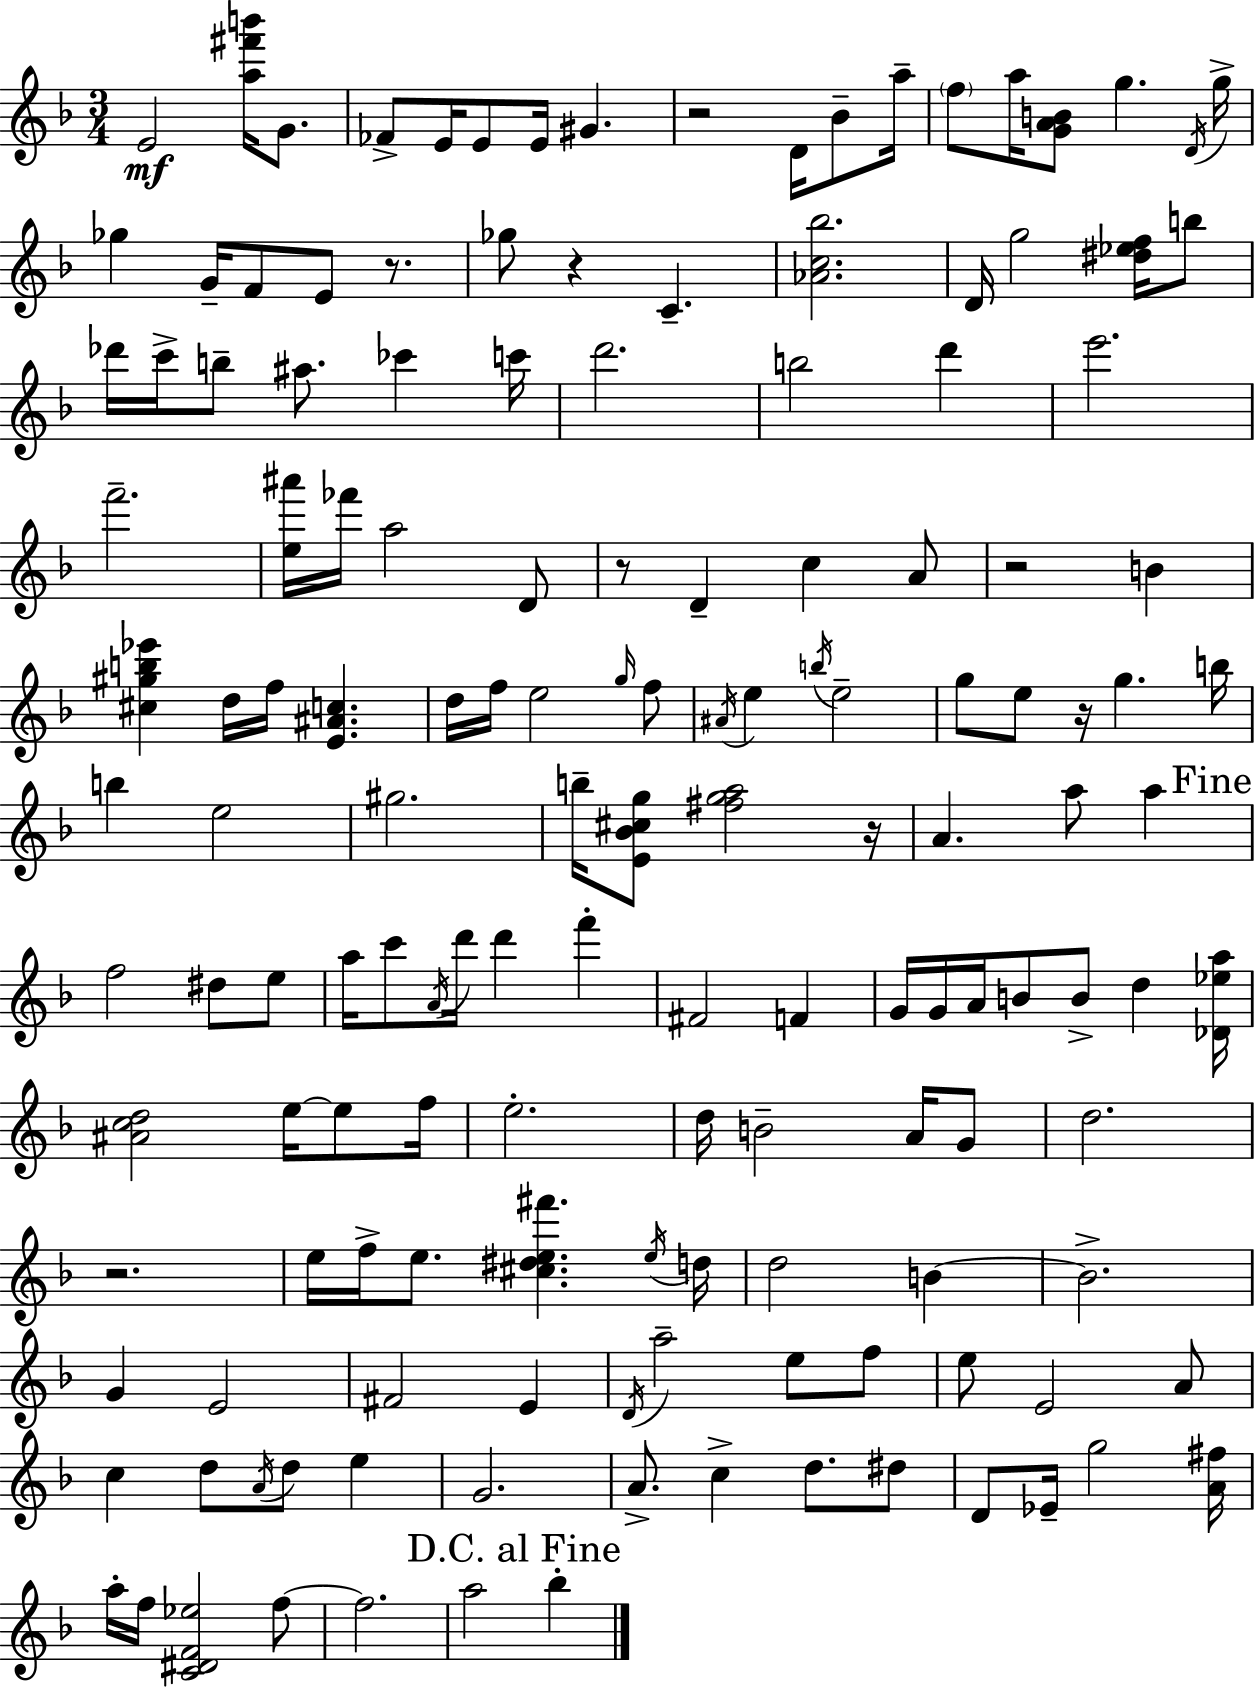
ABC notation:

X:1
T:
M:3/4
L:1/8
K:F
!mf!E4 [a^f'=b']/2 G3/2 | !accent!_F E/2 E E/2 ^G3 | z4 D/2 !tenuto!B !tenuto!a/2 | f a/2 [GA=B] g3 {/D/2} !accent!g/2 |
_g2 !tenuto!=G/2 F E z3/2 | _g z2 !tenuto!C3 | [_Acb]6 | D/2 g4 [^d_ef]/2 =b |
_d'/2 !accent!c'/2 !tenuto!=b ^a3/2 _c'2 =c'/2 | d'6 | =b4 d'2 | e'6 |
!tenuto!f'6 | [e^a']/2 _f'/2 =a4 D | z !tenuto!D2 c2 A | z4 =B2 |
[^c^g=b_e']2 d/2 f/2 [=E^A=c]3 | d/2 f/2 e4 {g/2} f | {/^A/2} e2 {/=b/2} !tenuto!e4 | g e z/2 g3 =b/2 |
=b2 e4 | ^g6 | !tenuto!=b/2 [E_B^cg] [^fga]4 z/2 | A3 a a2 "^Fine"|
f4 ^d e | a/2 c' {/A/2} d'/2 d'2 .f'2 | ^F4 =F2 | G/2 G/2 A/2 =B !accent!=B d2 [_D_ea]/2 |
[^Acd]4 e/2- e f/2 | .e6 | d/2 !tenuto!=B4 A/2 G | d6 |
z6 | e/2 !accent!f/2 e3/2 [^c^de^f']3 {/e/2} =d/2 | d4 =B2- | !accent!=B6 |
G2 E4 | ^F4 E2 | {/D/2} !tenuto!a4 e f | e E4 A |
c2 d {/A/2} d e2 | G6 | !accent!A3/2 !accent!c2 d3/2 ^d | D !tenuto!_E/2 g4 [A^f]/2 |
.a/2 f/2 [C^DF_e]4 f- | f6 | a4 .b2 "^D.C. al Fine"|]